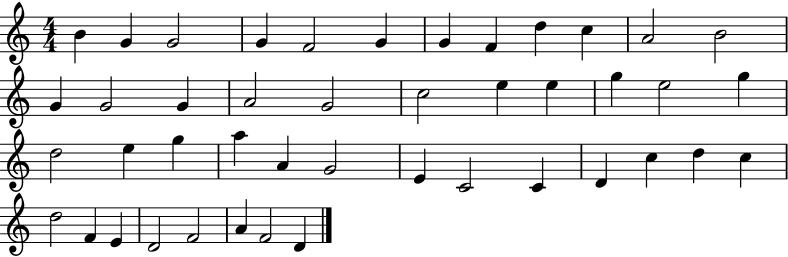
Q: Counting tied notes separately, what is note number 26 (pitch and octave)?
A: G5